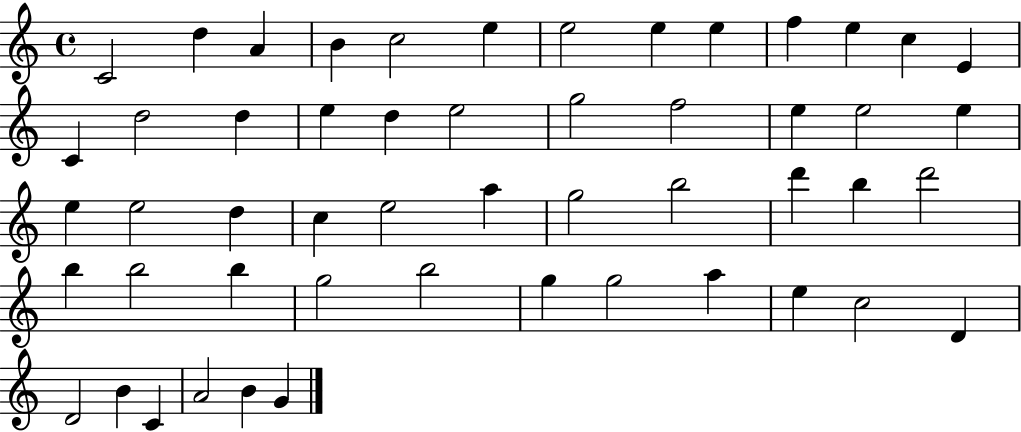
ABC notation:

X:1
T:
M:C
L:1/8
K:C
C4 d2 A2 | B2 c4 e2 | e4 e2 e2 | f2 e2 c2 E2 |
C2 d4 d2 | e2 d2 e4 | g4 f4 | e2 e4 e2 |
e2 e4 d2 | c2 e4 a2 | g4 b4 | d'2 b2 d'4 |
b2 b4 b2 | g4 b4 | g2 g4 a2 | e2 c4 D2 |
D4 B2 C2 | A4 B2 G2 |]